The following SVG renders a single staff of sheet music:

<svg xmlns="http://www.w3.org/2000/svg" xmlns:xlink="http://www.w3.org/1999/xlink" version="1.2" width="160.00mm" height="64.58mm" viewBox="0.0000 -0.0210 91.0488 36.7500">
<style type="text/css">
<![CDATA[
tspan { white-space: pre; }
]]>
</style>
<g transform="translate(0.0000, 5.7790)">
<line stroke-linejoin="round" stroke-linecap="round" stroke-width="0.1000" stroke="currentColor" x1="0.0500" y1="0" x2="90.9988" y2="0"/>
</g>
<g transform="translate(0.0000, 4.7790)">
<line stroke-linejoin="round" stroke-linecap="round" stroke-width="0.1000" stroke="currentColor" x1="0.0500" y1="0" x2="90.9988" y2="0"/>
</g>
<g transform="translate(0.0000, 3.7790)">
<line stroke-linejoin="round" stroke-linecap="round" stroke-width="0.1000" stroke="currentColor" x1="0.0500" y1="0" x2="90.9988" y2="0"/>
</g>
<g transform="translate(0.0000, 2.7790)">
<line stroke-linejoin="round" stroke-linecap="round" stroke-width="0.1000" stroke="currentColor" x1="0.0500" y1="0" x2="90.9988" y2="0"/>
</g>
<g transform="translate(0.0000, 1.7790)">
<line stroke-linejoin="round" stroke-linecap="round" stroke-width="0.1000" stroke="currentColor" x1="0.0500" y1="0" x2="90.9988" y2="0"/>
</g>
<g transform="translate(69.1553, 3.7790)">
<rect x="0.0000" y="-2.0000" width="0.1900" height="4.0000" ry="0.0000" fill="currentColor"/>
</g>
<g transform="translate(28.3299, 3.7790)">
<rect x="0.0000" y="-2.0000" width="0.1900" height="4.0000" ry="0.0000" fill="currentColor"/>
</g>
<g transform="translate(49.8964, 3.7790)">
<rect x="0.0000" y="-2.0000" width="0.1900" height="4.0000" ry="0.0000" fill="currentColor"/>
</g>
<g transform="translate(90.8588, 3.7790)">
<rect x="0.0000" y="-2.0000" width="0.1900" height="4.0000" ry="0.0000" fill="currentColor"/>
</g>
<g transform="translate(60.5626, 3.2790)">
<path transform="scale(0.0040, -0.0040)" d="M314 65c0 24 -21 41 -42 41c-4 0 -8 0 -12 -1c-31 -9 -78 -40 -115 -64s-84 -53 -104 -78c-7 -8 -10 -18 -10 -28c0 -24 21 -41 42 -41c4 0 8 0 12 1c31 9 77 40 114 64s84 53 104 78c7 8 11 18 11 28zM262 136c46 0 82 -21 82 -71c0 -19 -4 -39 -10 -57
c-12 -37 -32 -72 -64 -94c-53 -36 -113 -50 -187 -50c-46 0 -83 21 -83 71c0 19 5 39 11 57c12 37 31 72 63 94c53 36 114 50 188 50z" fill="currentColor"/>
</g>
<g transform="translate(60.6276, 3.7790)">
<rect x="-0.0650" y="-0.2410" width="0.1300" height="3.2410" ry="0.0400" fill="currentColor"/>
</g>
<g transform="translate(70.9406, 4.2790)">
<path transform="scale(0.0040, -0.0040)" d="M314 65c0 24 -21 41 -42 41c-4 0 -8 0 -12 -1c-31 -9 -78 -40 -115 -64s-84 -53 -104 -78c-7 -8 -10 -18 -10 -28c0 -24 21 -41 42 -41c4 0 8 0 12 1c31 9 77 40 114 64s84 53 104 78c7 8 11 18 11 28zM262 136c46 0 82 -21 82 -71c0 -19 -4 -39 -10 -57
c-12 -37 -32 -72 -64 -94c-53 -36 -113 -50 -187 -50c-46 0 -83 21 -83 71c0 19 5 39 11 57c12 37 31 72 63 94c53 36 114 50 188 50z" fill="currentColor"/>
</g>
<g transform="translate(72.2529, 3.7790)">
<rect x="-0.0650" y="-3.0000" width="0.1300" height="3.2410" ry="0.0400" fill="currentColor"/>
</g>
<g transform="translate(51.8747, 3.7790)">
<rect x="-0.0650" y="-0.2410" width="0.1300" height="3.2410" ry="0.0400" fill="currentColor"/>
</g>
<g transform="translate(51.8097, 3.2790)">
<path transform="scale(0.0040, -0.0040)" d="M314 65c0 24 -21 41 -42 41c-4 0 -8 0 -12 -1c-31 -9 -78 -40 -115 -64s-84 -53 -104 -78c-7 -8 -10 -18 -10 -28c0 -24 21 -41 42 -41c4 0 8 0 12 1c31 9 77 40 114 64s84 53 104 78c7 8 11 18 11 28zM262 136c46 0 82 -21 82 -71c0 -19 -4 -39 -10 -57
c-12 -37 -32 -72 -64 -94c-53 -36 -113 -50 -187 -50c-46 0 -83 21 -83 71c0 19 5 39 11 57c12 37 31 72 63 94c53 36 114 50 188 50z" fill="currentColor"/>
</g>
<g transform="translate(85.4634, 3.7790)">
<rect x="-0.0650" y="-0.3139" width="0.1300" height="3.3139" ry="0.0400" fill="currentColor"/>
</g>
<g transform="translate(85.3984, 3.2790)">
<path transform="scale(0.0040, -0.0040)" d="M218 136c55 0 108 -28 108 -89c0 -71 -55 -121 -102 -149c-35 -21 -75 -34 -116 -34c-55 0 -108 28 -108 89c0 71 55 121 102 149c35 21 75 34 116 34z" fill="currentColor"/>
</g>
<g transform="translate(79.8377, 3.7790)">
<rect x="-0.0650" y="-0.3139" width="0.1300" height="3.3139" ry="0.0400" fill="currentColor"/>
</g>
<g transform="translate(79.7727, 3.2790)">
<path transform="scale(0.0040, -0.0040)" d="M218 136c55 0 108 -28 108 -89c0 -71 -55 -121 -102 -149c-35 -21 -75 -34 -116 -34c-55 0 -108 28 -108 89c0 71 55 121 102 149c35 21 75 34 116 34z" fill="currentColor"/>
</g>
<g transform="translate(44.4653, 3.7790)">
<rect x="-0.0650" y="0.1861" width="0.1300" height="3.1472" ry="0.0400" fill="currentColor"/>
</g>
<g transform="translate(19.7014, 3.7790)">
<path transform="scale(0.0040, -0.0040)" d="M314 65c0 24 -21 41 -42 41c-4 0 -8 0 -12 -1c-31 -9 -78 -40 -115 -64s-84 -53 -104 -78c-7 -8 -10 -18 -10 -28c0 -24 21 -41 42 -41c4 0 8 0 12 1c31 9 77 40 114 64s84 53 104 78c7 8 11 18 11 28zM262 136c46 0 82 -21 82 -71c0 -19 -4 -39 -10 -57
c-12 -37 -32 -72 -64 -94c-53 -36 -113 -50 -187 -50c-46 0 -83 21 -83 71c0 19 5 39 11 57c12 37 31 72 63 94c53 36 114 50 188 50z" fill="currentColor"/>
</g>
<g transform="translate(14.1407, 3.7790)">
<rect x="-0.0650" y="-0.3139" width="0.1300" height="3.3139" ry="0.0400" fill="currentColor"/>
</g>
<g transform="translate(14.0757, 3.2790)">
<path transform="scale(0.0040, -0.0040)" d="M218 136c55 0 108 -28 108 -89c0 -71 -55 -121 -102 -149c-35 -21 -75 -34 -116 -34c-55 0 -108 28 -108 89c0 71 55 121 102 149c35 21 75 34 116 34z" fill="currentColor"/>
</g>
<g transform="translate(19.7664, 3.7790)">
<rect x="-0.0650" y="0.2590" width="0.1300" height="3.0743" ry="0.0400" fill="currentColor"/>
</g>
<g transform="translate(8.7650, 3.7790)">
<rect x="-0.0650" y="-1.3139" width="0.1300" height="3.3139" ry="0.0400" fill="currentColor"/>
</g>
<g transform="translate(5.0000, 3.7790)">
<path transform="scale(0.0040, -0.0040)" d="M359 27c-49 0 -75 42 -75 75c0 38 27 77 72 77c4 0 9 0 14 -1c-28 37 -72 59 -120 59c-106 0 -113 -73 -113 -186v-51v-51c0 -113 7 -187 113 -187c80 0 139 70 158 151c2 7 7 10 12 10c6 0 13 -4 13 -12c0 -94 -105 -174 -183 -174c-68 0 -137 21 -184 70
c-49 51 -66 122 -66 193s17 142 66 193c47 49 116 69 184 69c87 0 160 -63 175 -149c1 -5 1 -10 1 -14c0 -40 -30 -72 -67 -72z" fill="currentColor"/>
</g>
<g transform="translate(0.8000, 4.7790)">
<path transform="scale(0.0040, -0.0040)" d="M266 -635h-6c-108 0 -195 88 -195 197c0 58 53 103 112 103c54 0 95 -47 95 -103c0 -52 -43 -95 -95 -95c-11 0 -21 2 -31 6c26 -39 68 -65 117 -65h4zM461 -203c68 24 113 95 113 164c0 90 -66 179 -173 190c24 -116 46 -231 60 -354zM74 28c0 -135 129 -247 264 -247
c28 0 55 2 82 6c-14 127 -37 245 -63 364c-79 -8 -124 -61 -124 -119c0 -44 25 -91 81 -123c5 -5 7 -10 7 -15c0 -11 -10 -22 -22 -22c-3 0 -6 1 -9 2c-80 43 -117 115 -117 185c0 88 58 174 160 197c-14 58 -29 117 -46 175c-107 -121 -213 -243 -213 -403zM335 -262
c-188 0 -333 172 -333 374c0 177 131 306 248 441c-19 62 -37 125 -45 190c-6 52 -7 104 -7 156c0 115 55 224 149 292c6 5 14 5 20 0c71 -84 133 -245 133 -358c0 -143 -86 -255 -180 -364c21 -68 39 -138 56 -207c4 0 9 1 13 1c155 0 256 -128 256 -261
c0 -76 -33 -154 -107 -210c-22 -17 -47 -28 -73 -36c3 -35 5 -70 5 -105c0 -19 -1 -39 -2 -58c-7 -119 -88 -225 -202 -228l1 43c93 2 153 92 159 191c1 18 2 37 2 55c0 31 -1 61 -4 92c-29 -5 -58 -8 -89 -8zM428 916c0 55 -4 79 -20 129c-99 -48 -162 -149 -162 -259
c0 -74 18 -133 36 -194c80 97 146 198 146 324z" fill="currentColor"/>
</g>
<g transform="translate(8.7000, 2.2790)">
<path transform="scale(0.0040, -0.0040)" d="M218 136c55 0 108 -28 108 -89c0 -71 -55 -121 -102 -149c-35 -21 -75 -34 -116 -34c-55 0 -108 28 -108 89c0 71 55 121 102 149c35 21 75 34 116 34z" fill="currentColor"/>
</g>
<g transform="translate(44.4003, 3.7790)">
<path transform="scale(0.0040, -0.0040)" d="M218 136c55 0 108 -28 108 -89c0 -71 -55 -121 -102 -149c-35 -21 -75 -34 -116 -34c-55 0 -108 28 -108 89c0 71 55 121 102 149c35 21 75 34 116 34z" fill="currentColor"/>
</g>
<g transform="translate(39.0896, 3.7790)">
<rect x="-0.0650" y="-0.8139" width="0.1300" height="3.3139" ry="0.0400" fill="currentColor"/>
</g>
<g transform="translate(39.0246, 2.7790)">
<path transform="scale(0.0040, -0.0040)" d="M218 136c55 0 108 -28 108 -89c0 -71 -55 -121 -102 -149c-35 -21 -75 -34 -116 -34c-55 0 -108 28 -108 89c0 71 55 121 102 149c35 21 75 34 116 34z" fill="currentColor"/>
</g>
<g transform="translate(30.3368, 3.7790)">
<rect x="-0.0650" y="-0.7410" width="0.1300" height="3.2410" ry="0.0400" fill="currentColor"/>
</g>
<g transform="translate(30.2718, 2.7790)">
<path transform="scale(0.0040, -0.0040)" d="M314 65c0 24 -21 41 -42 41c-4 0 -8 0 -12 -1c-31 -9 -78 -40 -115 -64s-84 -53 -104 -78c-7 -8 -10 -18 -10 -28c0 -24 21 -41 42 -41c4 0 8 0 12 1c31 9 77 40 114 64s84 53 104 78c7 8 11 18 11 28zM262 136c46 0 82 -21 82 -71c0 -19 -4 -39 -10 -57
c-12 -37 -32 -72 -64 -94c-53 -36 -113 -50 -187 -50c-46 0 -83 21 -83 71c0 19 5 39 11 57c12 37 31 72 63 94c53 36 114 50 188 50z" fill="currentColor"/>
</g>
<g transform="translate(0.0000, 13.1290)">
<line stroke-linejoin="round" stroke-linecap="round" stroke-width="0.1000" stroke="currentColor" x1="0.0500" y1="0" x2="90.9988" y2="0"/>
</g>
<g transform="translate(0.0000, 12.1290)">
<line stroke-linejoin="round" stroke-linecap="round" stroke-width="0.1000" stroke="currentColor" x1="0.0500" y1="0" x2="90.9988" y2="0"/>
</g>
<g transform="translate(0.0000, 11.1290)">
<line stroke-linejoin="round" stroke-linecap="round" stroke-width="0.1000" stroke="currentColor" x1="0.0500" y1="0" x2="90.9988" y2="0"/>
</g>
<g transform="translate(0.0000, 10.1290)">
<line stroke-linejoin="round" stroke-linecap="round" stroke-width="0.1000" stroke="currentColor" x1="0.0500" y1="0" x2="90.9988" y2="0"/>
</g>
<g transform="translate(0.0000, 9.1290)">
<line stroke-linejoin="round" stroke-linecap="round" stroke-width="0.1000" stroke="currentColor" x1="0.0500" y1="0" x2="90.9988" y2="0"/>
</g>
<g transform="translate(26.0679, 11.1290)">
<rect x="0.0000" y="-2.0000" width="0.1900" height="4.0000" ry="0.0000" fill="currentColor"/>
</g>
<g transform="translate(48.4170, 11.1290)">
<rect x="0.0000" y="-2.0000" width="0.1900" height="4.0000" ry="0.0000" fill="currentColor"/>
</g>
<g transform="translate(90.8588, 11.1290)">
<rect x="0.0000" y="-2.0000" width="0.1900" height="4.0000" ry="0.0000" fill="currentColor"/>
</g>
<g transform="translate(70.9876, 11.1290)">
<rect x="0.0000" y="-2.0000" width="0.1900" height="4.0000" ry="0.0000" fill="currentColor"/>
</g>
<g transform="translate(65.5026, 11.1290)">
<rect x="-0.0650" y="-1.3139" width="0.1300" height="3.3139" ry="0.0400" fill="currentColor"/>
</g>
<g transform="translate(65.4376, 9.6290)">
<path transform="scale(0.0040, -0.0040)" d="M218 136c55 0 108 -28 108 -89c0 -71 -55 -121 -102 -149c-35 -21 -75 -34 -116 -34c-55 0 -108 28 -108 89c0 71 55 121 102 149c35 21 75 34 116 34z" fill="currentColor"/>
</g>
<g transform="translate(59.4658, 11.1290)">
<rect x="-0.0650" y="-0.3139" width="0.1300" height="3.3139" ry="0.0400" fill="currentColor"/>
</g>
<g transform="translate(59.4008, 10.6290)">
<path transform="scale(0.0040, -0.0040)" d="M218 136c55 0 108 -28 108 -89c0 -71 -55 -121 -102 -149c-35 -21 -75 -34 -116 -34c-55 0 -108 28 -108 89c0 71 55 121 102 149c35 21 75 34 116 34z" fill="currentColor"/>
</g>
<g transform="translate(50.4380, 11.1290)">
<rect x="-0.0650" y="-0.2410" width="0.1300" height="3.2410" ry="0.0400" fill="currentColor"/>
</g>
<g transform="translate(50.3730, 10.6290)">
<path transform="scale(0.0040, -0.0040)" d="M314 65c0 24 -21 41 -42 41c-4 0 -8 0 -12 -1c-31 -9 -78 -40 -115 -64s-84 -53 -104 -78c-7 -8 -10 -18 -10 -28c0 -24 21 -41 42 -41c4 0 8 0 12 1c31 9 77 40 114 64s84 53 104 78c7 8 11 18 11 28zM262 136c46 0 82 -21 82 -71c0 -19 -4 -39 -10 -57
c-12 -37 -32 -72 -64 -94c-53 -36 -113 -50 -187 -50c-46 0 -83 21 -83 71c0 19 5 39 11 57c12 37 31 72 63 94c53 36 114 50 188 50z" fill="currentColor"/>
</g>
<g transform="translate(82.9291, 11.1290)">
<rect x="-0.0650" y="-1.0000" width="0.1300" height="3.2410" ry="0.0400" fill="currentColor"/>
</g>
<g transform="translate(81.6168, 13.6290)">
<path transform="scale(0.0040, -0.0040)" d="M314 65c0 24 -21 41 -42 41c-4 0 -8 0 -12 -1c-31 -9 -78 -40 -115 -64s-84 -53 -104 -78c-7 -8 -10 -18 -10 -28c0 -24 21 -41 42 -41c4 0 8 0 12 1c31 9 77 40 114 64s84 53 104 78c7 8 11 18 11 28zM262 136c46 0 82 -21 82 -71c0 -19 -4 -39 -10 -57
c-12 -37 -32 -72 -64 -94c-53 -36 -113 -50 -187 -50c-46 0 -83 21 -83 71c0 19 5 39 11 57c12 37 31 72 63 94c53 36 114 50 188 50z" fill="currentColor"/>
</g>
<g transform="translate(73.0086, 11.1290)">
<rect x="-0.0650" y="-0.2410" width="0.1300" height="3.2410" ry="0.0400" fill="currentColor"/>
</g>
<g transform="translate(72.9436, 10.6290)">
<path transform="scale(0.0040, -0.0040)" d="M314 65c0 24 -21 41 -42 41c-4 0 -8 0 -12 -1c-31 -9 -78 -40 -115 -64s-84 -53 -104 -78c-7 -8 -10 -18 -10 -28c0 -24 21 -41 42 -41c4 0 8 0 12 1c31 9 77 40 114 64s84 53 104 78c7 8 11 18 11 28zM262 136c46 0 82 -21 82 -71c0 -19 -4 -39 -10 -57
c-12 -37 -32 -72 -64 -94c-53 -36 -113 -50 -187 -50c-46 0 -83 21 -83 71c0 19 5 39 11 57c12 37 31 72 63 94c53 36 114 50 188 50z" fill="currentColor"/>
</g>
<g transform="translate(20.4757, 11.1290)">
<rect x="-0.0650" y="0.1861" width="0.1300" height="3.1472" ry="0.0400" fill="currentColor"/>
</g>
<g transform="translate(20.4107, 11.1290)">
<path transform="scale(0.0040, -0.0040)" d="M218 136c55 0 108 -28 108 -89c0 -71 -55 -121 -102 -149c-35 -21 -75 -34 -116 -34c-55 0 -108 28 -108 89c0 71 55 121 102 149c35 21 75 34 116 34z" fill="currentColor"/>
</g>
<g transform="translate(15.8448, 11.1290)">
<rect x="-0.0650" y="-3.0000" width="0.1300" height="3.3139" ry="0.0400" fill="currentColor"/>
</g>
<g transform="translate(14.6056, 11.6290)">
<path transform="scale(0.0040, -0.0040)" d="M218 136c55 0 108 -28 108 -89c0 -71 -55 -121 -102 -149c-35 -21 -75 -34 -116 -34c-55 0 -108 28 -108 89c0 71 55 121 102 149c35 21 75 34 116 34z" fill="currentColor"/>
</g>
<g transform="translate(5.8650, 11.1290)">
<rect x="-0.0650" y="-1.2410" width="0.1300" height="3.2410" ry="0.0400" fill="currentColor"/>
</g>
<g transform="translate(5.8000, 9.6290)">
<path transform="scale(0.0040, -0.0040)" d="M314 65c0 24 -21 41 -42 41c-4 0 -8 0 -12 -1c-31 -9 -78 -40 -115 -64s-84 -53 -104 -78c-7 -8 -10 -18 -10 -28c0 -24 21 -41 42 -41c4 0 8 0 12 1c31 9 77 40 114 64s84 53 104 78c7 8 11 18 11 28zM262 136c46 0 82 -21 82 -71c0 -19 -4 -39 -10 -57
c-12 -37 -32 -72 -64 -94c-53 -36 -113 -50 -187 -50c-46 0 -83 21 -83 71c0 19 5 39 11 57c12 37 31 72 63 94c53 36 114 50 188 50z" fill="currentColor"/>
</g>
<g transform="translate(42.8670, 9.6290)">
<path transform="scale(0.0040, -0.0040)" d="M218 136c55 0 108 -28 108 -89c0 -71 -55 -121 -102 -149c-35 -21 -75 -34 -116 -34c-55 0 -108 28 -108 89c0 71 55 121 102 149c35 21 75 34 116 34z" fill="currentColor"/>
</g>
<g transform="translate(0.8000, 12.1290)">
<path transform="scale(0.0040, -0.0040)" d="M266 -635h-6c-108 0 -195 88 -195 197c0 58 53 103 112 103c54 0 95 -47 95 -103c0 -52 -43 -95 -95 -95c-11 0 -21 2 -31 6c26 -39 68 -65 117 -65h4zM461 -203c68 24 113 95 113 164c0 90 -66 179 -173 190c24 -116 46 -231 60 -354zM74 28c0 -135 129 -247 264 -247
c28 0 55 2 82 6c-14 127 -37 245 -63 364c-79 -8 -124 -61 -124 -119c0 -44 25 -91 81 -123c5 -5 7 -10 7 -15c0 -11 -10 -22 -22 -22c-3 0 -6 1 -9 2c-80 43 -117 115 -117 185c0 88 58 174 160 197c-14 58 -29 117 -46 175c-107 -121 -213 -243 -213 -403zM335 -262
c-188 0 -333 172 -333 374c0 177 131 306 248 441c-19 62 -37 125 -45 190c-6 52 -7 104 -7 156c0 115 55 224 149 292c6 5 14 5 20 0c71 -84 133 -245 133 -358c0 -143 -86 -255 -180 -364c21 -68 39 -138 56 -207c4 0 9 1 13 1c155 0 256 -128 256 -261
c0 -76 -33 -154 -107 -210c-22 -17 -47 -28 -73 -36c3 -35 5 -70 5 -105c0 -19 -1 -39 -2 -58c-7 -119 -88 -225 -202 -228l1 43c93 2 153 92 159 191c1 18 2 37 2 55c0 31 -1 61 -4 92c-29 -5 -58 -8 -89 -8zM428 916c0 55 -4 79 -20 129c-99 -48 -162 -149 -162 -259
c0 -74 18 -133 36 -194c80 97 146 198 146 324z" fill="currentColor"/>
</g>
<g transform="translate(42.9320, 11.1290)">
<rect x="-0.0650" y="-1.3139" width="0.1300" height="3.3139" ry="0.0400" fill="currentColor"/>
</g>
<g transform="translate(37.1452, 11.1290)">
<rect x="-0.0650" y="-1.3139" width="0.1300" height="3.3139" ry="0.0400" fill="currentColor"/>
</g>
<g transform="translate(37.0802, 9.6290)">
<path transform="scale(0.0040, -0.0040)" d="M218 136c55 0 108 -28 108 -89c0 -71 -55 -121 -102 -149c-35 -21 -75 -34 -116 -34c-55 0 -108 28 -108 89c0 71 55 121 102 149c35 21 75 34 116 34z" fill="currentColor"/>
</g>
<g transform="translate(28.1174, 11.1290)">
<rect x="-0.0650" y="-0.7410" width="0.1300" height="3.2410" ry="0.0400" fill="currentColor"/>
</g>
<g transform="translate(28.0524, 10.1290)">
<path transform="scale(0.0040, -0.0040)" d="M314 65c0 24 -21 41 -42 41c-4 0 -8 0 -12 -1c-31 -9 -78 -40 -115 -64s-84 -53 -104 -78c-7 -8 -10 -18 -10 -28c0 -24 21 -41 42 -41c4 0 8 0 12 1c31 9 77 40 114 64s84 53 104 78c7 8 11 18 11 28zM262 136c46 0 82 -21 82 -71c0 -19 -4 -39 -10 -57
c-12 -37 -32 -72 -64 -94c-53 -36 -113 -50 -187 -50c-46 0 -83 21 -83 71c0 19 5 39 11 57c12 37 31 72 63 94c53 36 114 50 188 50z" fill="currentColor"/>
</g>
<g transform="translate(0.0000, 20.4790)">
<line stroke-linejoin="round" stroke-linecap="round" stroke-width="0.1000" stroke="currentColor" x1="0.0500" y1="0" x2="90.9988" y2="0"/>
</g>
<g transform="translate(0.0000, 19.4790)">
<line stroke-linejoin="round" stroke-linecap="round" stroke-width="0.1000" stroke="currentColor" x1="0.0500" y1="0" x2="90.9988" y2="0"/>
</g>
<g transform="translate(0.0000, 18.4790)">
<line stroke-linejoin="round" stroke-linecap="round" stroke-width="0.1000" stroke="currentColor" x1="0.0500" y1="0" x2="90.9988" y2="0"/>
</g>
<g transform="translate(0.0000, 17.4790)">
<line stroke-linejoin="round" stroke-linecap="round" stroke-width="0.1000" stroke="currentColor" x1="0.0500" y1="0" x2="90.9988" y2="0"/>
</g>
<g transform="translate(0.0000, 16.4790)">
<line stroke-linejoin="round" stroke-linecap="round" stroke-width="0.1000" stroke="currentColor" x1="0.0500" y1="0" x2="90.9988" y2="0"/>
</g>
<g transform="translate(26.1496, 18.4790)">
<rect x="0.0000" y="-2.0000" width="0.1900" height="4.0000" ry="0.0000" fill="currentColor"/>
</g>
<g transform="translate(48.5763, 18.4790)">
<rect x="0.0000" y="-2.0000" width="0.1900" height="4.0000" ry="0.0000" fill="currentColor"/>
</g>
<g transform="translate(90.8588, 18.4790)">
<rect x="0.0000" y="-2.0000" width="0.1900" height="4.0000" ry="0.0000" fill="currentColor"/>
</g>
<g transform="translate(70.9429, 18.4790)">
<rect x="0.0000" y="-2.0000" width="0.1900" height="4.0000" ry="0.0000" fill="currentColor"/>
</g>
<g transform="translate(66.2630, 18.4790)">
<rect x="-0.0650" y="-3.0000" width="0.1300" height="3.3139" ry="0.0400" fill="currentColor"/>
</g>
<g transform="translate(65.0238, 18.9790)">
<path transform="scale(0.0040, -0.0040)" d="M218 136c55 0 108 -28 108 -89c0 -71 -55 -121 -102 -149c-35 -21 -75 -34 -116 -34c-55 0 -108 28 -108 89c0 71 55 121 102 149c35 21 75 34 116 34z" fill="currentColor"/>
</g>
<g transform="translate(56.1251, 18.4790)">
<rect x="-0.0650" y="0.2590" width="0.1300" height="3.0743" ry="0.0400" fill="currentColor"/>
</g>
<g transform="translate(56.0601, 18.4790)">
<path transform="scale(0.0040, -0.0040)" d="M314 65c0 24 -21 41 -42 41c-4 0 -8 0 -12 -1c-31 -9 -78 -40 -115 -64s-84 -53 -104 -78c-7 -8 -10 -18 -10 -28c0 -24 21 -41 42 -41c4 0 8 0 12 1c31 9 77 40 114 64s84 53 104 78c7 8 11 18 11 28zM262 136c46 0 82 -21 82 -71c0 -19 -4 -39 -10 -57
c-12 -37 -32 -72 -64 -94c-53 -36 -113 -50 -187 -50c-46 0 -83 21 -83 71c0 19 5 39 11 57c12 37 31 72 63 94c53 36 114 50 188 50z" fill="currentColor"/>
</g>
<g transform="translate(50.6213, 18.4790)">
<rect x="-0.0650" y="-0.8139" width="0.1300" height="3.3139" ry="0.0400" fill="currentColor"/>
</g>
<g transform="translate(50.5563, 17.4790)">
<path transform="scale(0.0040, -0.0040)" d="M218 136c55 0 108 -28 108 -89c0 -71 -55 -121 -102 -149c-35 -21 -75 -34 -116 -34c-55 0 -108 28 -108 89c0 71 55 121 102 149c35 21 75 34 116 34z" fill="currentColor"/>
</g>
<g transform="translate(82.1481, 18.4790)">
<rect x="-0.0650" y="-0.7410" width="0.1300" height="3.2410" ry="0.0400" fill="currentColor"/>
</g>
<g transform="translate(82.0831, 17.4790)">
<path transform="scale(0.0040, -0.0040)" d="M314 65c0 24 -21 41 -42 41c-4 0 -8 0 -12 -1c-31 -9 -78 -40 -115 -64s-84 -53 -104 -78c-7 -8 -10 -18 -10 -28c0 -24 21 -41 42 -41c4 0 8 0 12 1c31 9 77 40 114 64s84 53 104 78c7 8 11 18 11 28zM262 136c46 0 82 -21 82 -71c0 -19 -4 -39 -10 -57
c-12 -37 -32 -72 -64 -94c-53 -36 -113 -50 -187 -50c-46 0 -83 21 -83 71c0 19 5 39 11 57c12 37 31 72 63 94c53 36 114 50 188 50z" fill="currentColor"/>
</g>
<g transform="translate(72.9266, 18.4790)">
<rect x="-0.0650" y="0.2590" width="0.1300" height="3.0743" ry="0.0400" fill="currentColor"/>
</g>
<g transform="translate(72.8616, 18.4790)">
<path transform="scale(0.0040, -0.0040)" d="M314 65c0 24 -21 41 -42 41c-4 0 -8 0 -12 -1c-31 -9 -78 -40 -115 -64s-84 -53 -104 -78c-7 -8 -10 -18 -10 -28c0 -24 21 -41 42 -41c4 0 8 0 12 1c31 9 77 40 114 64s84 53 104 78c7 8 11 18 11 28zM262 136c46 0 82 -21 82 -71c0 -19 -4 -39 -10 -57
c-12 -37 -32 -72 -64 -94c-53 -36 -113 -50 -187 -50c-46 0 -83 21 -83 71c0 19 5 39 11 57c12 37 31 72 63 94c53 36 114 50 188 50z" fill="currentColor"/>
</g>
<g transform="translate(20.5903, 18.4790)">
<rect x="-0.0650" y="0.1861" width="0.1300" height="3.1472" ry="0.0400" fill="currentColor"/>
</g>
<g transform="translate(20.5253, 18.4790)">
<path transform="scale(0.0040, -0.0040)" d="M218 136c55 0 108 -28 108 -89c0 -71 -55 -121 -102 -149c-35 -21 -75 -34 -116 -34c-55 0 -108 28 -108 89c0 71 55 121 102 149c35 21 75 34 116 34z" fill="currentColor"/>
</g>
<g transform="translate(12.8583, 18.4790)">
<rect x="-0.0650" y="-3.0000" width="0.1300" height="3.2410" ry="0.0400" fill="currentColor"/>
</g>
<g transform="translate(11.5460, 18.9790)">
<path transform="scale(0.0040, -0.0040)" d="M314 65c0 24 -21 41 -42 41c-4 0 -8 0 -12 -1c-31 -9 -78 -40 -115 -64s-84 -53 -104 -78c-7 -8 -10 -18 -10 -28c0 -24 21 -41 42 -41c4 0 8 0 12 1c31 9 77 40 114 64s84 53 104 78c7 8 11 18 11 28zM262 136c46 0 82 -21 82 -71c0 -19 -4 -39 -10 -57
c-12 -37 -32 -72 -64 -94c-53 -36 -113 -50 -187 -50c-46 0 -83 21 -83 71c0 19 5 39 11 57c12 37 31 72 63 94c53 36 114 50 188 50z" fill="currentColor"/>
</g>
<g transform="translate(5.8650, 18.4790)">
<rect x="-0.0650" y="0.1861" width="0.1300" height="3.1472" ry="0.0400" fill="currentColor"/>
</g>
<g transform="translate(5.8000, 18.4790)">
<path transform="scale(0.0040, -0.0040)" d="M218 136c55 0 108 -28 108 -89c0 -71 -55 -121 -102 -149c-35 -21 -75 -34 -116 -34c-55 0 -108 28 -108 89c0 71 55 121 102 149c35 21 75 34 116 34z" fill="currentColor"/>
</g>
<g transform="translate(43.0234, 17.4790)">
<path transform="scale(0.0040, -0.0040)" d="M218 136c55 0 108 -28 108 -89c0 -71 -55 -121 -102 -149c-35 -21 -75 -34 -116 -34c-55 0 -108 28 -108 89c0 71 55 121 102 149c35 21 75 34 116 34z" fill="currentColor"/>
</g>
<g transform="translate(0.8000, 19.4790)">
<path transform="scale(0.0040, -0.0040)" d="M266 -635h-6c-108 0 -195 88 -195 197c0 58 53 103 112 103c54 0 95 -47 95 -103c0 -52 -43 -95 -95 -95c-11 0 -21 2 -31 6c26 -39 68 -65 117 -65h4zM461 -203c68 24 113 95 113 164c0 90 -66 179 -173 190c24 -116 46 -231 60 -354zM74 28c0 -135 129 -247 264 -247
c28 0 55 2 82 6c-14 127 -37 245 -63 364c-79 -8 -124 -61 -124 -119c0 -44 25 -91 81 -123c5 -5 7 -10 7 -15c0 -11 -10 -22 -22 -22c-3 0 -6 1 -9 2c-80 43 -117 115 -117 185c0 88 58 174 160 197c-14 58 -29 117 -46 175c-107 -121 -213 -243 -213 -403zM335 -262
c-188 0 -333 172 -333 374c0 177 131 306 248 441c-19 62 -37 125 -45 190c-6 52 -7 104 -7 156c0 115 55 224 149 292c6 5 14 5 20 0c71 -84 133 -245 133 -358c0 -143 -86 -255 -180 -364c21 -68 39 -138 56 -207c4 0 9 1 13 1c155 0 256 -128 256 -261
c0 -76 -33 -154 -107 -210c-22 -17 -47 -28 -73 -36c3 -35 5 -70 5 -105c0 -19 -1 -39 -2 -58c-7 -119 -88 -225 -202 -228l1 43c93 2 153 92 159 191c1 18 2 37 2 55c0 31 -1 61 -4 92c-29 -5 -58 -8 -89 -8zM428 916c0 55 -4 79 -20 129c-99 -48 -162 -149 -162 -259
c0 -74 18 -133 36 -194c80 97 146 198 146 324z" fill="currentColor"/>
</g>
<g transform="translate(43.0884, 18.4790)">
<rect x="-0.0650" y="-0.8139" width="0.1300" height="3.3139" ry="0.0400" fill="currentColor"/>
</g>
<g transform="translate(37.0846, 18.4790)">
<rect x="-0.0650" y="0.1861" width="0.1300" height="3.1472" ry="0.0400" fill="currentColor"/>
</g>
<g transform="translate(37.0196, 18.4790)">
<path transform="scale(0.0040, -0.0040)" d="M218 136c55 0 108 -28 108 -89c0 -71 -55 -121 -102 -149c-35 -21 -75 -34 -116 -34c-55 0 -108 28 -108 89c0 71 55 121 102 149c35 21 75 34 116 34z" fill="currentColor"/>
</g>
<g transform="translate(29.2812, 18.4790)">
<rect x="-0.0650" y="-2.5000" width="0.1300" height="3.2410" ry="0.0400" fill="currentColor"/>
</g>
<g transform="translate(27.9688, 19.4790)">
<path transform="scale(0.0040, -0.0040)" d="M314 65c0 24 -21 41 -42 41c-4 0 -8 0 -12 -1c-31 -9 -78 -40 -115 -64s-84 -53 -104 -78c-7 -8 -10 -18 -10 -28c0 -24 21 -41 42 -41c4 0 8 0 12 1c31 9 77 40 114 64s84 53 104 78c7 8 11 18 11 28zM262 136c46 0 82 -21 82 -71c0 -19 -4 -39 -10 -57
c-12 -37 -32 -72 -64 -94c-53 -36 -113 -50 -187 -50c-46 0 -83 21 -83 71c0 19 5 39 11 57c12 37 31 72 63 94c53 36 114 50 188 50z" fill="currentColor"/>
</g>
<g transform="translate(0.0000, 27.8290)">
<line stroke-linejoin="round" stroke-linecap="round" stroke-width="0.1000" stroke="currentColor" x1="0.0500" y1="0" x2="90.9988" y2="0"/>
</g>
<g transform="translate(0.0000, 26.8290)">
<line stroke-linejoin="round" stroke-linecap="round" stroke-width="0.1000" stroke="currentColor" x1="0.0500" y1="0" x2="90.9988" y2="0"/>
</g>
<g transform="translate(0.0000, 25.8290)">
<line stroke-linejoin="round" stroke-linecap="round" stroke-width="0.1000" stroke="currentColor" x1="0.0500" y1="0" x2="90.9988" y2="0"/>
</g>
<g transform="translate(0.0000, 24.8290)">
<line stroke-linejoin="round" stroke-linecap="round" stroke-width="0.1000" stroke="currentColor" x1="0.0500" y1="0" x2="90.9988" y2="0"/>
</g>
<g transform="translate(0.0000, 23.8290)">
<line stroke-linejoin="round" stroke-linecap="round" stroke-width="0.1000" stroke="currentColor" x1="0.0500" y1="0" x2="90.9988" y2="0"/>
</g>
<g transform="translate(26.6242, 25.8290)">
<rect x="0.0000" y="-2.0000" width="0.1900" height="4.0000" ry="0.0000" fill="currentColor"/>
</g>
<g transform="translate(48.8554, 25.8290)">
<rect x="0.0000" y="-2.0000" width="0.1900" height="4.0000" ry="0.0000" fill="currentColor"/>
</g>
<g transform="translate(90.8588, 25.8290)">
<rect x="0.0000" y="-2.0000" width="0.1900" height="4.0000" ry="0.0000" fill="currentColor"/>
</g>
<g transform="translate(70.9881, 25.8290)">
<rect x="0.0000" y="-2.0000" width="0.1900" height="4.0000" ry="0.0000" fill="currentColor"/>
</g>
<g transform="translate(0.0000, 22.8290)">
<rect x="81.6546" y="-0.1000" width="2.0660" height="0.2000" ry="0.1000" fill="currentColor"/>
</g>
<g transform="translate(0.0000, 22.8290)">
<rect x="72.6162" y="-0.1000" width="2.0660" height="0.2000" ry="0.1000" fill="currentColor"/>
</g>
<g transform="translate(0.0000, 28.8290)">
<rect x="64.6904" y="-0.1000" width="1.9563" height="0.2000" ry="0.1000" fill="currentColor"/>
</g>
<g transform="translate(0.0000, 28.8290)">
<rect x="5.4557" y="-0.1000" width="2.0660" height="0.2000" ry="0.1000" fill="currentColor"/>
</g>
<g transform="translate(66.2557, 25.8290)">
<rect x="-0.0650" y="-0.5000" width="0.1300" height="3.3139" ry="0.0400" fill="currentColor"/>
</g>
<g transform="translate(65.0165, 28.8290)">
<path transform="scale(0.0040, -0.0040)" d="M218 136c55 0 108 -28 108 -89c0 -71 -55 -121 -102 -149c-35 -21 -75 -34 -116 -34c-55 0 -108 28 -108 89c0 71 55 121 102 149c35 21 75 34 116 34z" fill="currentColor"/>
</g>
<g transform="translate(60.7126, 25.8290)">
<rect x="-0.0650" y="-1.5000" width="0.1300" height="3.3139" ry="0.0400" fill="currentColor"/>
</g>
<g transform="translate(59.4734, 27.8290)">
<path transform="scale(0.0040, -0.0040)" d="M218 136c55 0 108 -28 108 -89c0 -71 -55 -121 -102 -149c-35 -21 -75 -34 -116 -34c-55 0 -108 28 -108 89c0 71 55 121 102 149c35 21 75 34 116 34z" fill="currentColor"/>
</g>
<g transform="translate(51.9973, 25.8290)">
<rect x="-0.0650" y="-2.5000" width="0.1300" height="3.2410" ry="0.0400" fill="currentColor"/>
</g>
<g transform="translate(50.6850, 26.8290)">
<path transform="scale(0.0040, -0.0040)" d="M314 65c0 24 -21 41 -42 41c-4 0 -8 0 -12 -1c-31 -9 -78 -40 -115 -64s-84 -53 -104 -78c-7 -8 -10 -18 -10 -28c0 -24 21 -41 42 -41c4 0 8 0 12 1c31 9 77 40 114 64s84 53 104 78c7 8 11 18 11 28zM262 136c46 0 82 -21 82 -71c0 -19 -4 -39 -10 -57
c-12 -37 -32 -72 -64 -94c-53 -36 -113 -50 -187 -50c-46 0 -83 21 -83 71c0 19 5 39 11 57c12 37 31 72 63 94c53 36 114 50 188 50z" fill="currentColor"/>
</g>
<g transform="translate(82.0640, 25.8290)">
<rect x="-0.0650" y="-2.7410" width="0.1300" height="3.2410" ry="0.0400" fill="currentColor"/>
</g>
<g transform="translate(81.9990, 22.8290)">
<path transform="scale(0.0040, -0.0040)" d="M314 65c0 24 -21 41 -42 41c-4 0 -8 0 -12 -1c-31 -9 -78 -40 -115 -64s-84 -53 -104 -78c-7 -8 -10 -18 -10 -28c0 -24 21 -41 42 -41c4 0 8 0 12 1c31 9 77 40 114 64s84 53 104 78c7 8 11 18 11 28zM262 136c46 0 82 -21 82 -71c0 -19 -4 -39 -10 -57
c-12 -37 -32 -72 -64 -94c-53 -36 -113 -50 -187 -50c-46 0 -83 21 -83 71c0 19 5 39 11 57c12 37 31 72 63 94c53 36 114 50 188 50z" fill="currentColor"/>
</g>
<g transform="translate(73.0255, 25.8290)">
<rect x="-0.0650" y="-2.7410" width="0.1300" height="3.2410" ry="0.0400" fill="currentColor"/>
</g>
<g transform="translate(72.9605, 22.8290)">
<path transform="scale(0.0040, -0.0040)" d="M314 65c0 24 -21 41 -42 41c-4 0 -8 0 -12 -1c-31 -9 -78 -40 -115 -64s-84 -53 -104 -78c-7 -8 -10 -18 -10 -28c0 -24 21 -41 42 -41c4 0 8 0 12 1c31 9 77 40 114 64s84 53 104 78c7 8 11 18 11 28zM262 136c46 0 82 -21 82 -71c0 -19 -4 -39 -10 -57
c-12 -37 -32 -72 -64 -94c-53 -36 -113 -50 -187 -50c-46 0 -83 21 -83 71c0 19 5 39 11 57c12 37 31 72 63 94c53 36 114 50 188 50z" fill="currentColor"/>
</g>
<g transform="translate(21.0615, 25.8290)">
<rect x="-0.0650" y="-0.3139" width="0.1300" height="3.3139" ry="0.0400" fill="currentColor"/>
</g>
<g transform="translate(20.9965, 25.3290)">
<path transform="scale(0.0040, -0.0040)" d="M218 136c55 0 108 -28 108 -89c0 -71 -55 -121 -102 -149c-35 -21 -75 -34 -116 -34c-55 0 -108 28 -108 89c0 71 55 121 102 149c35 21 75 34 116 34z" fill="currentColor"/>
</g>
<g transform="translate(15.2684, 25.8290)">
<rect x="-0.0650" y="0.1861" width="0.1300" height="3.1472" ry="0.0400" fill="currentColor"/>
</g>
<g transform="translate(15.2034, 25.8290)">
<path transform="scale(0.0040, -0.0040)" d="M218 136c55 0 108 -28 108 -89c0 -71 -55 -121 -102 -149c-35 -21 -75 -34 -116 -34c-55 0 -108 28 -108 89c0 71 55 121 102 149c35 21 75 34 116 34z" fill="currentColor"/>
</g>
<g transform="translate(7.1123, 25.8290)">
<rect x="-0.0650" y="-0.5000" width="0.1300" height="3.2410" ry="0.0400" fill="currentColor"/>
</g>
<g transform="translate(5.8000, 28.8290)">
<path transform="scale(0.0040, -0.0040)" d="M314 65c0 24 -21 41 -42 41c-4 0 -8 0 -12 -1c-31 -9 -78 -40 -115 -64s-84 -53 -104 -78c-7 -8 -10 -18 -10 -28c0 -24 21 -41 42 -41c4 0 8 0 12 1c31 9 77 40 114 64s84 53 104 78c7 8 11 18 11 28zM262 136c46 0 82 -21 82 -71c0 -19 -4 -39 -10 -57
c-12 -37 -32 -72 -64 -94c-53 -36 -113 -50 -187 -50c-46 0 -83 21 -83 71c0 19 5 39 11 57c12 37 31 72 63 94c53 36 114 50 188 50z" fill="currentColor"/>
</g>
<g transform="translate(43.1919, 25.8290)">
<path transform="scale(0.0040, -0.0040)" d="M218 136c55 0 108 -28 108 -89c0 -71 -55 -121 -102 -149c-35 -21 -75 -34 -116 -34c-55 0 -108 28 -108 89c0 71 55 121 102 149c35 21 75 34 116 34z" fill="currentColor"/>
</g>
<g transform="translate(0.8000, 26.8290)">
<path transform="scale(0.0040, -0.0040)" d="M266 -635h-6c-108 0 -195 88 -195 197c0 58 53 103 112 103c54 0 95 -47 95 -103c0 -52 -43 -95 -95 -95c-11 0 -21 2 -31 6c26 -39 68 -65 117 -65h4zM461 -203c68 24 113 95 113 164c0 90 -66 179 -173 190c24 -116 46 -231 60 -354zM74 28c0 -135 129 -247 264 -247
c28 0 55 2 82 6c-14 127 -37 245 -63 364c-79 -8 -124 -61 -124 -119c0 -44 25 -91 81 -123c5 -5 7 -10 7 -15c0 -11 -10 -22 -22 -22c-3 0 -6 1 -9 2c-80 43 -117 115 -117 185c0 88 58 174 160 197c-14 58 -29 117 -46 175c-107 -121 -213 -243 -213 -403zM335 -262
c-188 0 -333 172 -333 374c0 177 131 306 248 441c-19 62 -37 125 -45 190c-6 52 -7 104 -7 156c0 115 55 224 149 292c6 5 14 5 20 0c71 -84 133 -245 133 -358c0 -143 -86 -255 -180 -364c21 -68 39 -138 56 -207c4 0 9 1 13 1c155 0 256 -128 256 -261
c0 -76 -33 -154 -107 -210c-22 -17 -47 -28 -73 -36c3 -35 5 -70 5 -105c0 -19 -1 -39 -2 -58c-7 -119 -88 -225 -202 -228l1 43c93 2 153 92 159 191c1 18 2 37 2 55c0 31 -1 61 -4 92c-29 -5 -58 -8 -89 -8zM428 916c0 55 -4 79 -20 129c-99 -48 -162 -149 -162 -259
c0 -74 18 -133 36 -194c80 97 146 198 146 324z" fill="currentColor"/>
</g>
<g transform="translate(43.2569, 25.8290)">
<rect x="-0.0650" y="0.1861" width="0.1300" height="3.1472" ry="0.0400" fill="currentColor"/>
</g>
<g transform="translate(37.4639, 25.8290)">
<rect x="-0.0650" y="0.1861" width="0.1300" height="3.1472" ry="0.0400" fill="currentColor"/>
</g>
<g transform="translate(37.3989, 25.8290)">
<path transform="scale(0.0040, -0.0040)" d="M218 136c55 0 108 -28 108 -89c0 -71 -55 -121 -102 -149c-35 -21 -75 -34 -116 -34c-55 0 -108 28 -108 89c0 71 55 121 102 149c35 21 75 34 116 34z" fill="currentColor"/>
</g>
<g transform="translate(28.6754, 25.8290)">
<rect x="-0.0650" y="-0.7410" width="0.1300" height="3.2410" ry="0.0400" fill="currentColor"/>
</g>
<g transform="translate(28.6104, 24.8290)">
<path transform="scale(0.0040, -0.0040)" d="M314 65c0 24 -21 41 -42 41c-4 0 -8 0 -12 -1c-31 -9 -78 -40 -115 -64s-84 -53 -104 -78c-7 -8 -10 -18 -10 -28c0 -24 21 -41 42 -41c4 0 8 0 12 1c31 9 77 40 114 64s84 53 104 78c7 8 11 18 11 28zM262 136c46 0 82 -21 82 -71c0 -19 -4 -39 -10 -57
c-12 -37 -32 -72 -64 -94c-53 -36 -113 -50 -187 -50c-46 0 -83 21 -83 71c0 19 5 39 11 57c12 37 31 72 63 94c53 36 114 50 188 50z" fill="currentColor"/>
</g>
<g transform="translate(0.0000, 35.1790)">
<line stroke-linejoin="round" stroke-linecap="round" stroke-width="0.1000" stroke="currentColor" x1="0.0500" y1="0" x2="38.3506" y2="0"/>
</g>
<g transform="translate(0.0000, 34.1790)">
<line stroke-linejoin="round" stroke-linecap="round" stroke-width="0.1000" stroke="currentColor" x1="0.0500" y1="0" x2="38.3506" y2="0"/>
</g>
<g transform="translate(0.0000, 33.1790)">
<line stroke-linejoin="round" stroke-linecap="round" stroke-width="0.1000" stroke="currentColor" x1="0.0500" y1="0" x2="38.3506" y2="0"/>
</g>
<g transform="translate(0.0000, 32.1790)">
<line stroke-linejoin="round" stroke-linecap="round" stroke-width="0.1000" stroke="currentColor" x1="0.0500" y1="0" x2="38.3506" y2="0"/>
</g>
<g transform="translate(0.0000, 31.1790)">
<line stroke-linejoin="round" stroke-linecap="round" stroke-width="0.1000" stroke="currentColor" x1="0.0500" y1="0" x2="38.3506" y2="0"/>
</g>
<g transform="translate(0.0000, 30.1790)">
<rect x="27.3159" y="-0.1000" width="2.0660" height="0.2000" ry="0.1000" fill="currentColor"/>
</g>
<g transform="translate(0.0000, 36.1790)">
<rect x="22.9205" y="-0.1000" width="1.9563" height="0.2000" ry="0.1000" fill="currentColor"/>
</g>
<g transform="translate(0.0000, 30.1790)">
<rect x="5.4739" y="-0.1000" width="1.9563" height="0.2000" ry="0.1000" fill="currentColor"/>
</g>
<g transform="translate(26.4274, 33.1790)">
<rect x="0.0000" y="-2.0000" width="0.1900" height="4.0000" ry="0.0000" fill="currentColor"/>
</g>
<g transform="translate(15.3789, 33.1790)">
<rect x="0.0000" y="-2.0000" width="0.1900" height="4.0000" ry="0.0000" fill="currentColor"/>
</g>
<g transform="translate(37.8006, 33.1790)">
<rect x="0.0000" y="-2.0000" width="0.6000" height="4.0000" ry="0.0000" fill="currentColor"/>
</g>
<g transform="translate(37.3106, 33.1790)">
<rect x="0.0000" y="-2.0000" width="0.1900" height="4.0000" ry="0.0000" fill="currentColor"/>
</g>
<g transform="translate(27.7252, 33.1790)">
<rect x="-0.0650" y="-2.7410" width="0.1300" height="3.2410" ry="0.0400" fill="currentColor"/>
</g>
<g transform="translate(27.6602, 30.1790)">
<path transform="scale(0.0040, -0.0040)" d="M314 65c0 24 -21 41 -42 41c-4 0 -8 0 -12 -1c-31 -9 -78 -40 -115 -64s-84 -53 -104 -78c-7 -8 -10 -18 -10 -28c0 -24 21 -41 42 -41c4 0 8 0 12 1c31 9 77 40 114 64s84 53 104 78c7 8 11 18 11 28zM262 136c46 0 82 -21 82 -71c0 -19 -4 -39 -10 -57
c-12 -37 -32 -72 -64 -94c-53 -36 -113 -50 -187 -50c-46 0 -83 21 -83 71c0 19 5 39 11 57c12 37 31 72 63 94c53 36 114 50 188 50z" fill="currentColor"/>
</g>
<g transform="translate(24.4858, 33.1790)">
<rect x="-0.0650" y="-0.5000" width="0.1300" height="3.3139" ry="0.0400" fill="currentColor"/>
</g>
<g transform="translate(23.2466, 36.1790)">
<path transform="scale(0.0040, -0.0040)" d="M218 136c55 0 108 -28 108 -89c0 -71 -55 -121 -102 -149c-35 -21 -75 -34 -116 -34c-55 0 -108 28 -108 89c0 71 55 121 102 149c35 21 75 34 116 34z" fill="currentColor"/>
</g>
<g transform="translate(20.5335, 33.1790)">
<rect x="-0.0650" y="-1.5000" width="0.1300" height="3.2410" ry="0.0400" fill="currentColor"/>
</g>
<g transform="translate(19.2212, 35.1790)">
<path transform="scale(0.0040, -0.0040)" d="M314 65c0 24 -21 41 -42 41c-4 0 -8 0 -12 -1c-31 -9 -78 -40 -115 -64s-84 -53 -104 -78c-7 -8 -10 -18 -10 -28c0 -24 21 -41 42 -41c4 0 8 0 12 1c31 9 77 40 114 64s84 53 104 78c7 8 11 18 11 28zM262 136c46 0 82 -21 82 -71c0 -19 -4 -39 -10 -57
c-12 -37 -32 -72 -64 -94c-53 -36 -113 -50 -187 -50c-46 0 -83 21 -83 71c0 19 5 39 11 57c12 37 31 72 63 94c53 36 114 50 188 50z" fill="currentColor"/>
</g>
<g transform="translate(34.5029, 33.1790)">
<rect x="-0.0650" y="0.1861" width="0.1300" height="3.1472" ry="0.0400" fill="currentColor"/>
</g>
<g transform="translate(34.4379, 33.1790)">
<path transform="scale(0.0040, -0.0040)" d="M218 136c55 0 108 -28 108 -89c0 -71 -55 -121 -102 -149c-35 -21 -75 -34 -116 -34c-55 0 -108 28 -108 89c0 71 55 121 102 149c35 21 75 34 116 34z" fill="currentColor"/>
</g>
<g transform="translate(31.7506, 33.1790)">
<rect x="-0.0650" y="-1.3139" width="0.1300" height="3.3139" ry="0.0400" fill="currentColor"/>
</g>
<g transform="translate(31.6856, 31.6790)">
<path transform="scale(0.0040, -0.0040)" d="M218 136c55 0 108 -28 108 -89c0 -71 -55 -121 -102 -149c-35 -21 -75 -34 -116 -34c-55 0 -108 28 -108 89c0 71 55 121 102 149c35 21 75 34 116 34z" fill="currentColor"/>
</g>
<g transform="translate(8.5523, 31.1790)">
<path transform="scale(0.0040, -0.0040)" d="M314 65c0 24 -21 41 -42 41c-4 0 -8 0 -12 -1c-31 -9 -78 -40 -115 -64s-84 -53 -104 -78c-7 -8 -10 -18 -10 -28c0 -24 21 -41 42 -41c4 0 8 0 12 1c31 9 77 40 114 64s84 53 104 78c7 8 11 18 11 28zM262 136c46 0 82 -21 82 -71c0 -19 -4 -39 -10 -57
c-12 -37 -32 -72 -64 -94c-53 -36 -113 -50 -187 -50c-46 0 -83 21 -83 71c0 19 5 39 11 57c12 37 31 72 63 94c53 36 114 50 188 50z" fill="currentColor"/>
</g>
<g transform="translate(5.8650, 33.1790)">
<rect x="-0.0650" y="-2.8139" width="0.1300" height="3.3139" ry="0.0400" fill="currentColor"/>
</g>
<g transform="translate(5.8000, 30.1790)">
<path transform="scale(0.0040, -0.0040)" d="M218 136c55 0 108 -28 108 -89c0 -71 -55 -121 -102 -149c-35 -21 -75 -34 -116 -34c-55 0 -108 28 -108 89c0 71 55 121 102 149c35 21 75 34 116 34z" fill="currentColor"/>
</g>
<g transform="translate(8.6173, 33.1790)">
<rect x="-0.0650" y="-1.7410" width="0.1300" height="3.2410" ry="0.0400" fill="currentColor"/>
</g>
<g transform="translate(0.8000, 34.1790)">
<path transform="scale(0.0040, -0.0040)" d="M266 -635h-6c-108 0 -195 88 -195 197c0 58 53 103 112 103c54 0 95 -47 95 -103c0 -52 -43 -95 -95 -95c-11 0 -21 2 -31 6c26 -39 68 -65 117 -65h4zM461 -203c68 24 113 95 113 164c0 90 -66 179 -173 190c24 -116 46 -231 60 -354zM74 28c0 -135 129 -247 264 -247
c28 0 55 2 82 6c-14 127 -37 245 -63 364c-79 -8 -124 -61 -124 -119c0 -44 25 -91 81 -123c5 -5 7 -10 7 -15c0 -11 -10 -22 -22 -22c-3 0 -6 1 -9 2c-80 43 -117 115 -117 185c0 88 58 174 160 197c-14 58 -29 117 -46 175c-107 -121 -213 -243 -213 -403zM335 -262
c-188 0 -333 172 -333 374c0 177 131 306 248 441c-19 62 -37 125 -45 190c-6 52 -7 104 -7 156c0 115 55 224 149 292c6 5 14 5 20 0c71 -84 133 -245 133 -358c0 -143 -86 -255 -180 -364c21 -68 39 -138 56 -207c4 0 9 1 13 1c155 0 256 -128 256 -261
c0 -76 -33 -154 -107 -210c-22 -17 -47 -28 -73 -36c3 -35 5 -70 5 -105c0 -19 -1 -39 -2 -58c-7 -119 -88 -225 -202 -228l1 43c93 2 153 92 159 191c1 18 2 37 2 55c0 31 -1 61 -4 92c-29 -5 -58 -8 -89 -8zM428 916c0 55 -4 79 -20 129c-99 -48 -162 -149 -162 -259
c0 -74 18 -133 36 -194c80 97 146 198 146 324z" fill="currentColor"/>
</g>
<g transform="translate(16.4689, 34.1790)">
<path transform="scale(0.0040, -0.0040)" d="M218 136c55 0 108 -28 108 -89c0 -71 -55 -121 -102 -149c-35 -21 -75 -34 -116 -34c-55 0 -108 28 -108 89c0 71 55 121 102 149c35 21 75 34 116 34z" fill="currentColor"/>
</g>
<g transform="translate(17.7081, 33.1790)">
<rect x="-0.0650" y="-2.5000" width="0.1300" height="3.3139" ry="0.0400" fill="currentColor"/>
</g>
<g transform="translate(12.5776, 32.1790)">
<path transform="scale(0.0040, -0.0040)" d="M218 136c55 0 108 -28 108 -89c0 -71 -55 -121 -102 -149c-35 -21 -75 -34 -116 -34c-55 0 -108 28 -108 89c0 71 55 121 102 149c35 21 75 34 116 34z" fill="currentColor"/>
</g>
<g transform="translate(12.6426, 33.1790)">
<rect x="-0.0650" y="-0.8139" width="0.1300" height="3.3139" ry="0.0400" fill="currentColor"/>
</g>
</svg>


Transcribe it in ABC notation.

X:1
T:
M:C
L:1/8
K:C
e2 c2 B4 | d4 d2 B2 | c4 c4 | A4 c2 c2 |
e4 A2 B2 | d4 e2 e2 | c4 c2 e2 | c4 D4 |
B2 A4 B2 | G4 B2 d2 | d2 B4 A2 | B4 d4 |
C4 B2 c2 | d4 B2 B2 | G4 E2 C2 | a4 a4 |
a2 f4 d2 | G2 E4 C2 | a4 e2 B2 |]